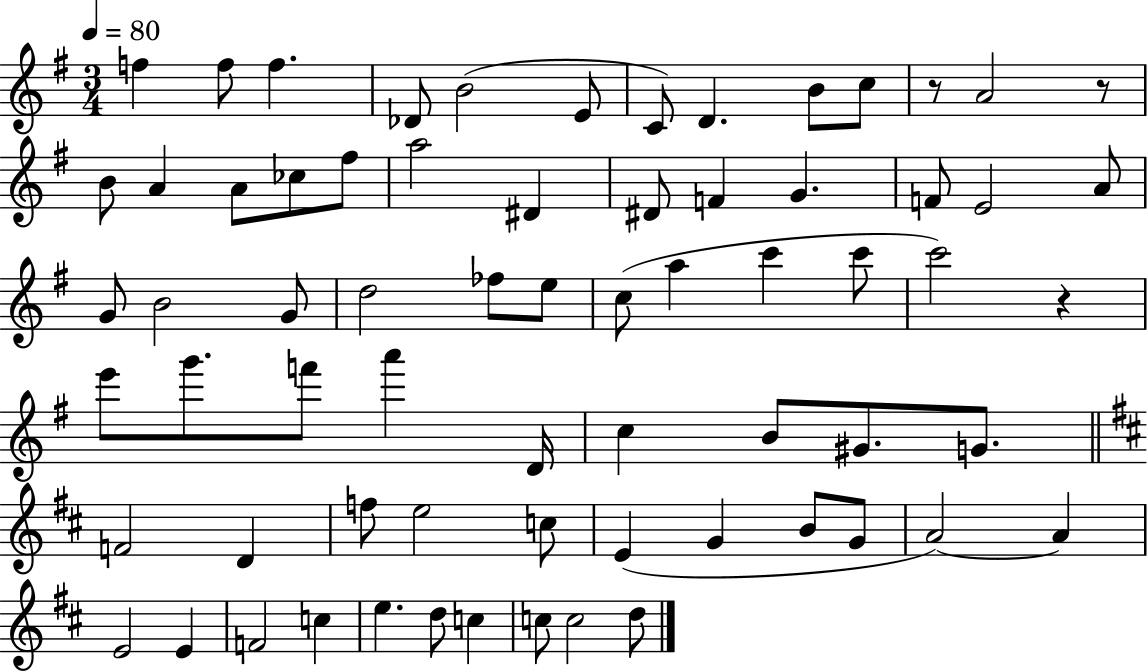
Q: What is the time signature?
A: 3/4